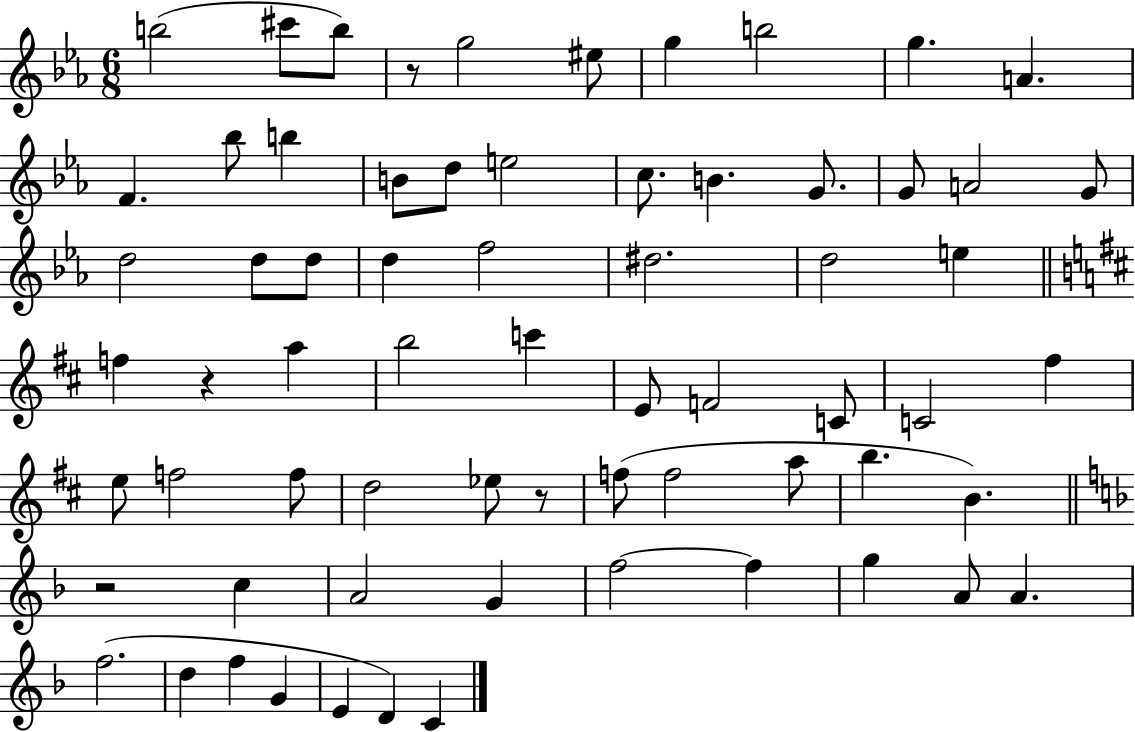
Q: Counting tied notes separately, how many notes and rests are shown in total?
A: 67